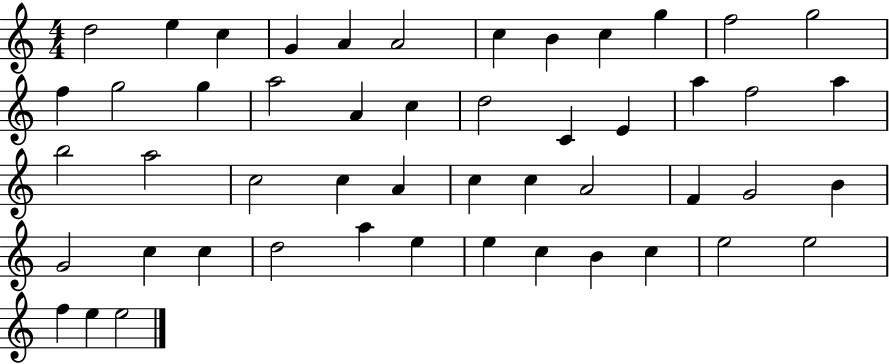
{
  \clef treble
  \numericTimeSignature
  \time 4/4
  \key c \major
  d''2 e''4 c''4 | g'4 a'4 a'2 | c''4 b'4 c''4 g''4 | f''2 g''2 | \break f''4 g''2 g''4 | a''2 a'4 c''4 | d''2 c'4 e'4 | a''4 f''2 a''4 | \break b''2 a''2 | c''2 c''4 a'4 | c''4 c''4 a'2 | f'4 g'2 b'4 | \break g'2 c''4 c''4 | d''2 a''4 e''4 | e''4 c''4 b'4 c''4 | e''2 e''2 | \break f''4 e''4 e''2 | \bar "|."
}